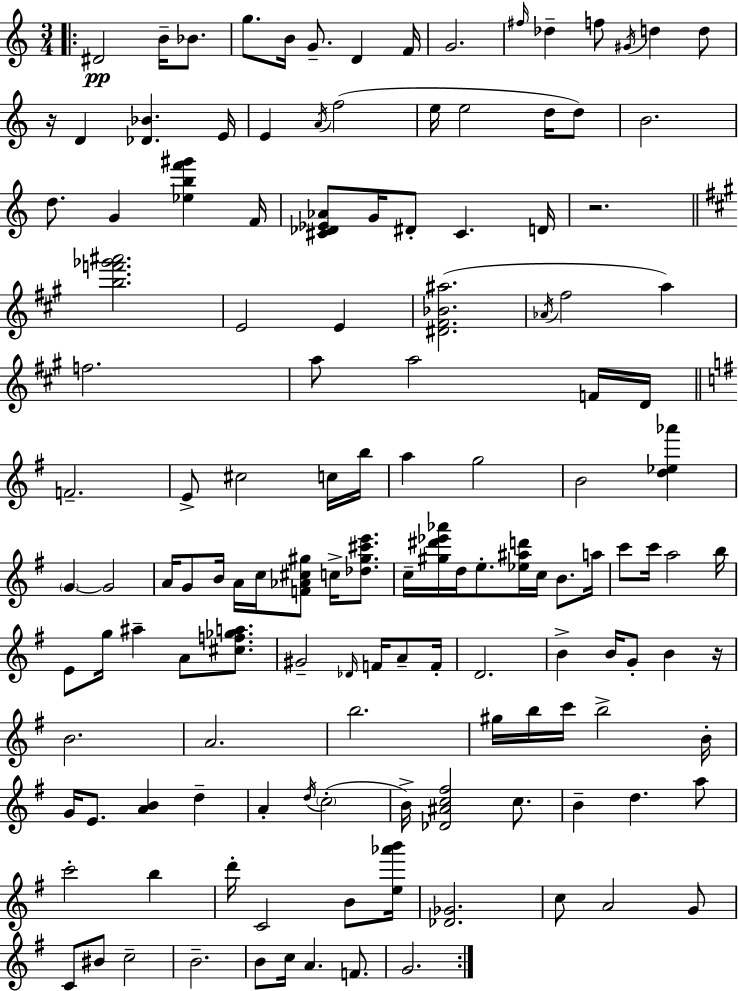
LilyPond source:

{
  \clef treble
  \numericTimeSignature
  \time 3/4
  \key a \minor
  \repeat volta 2 { \bar ".|:" dis'2\pp b'16-- bes'8. | g''8. b'16 g'8.-- d'4 f'16 | g'2. | \grace { fis''16 } des''4-- f''8 \acciaccatura { gis'16 } d''4 d''8 | \break r16 d'4 <des' bes'>4. e'16 | e'4 \acciaccatura { a'16 }( f''2 | e''16 e''2 d''16 d''8) | b'2. | \break d''8. g'4 <ees'' b'' f''' gis'''>4 f'16 | <cis' des' ees' aes'>8 g'16 dis'8-. cis'4. d'16 | r2. | \bar "||" \break \key a \major <b'' f''' ges''' ais'''>2. | e'2 e'4 | <dis' fis' bes' ais''>2.( | \acciaccatura { aes'16 } fis''2 a''4) | \break f''2. | a''8 a''2 f'16 d'16 | \bar "||" \break \key g \major f'2.-- | e'8-> cis''2 c''16 b''16 | a''4 g''2 | b'2 <d'' ees'' aes'''>4 | \break \parenthesize g'4~ g'2 | a'16 g'8 b'16 a'16 c''16 <f' aes' cis'' gis''>8 c''16-> <des'' gis'' cis''' e'''>8. | c''16-- <gis'' dis''' ees''' aes'''>16 d''16 e''8.-. <ees'' ais'' d'''>16 c''16 b'8. a''16 | c'''8 c'''16 a''2 b''16 | \break e'8 g''16 ais''4-- a'8 <cis'' f'' ges'' a''>8. | gis'2-- \grace { des'16 } f'16 a'8-- f'16-. | d'2. | b'4-> b'16 g'8-. b'4 r16 | \break b'2. | a'2. | b''2. | gis''16 b''16 c'''16 b''2-> b'16-. | \break g'16 e'8. <a' b'>4 d''4-- | a'4-. \acciaccatura { d''16 }( \parenthesize c''2-. | b'16->) <des' ais' c'' fis''>2 c''8. | b'4-- d''4. a''8 | \break c'''2-. b''4 | d'''16-. c'2 b'8 <e'' aes''' b'''>16 | <des' ges'>2. | c''8 a'2 g'8 | \break c'8 bis'8 c''2-- | b'2.-- | b'8 c''16 a'4. f'8. | g'2. | \break }
}